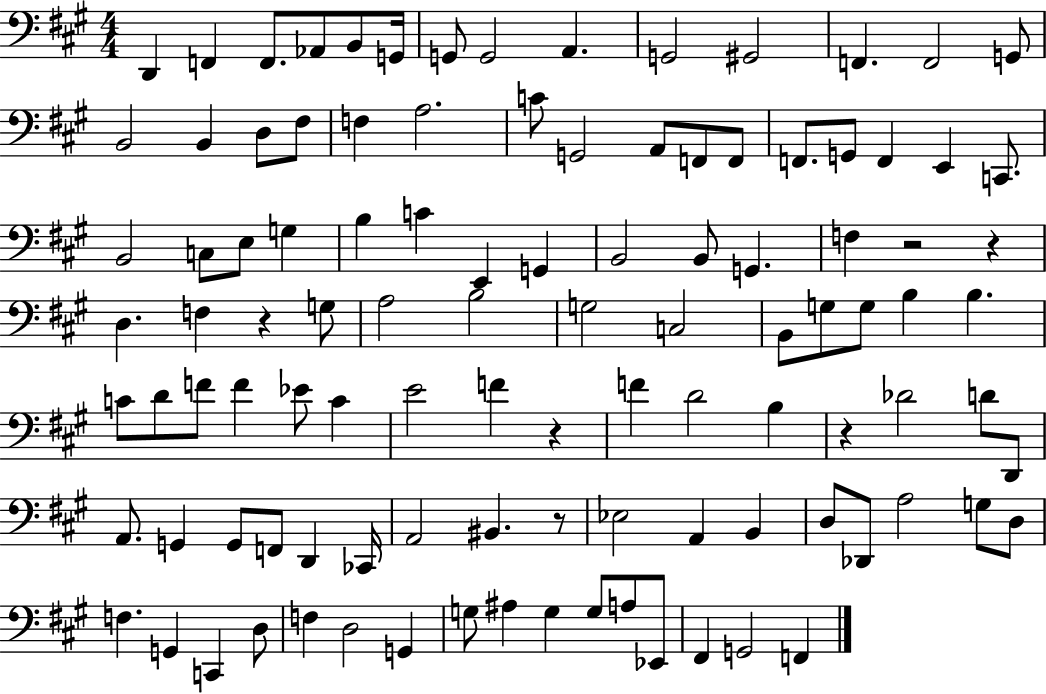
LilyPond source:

{
  \clef bass
  \numericTimeSignature
  \time 4/4
  \key a \major
  d,4 f,4 f,8. aes,8 b,8 g,16 | g,8 g,2 a,4. | g,2 gis,2 | f,4. f,2 g,8 | \break b,2 b,4 d8 fis8 | f4 a2. | c'8 g,2 a,8 f,8 f,8 | f,8. g,8 f,4 e,4 c,8. | \break b,2 c8 e8 g4 | b4 c'4 e,4 g,4 | b,2 b,8 g,4. | f4 r2 r4 | \break d4. f4 r4 g8 | a2 b2 | g2 c2 | b,8 g8 g8 b4 b4. | \break c'8 d'8 f'8 f'4 ees'8 c'4 | e'2 f'4 r4 | f'4 d'2 b4 | r4 des'2 d'8 d,8 | \break a,8. g,4 g,8 f,8 d,4 ces,16 | a,2 bis,4. r8 | ees2 a,4 b,4 | d8 des,8 a2 g8 d8 | \break f4. g,4 c,4 d8 | f4 d2 g,4 | g8 ais4 g4 g8 a8 ees,8 | fis,4 g,2 f,4 | \break \bar "|."
}